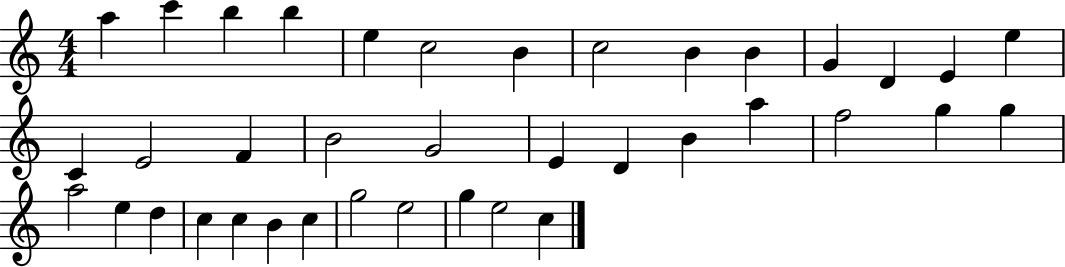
{
  \clef treble
  \numericTimeSignature
  \time 4/4
  \key c \major
  a''4 c'''4 b''4 b''4 | e''4 c''2 b'4 | c''2 b'4 b'4 | g'4 d'4 e'4 e''4 | \break c'4 e'2 f'4 | b'2 g'2 | e'4 d'4 b'4 a''4 | f''2 g''4 g''4 | \break a''2 e''4 d''4 | c''4 c''4 b'4 c''4 | g''2 e''2 | g''4 e''2 c''4 | \break \bar "|."
}